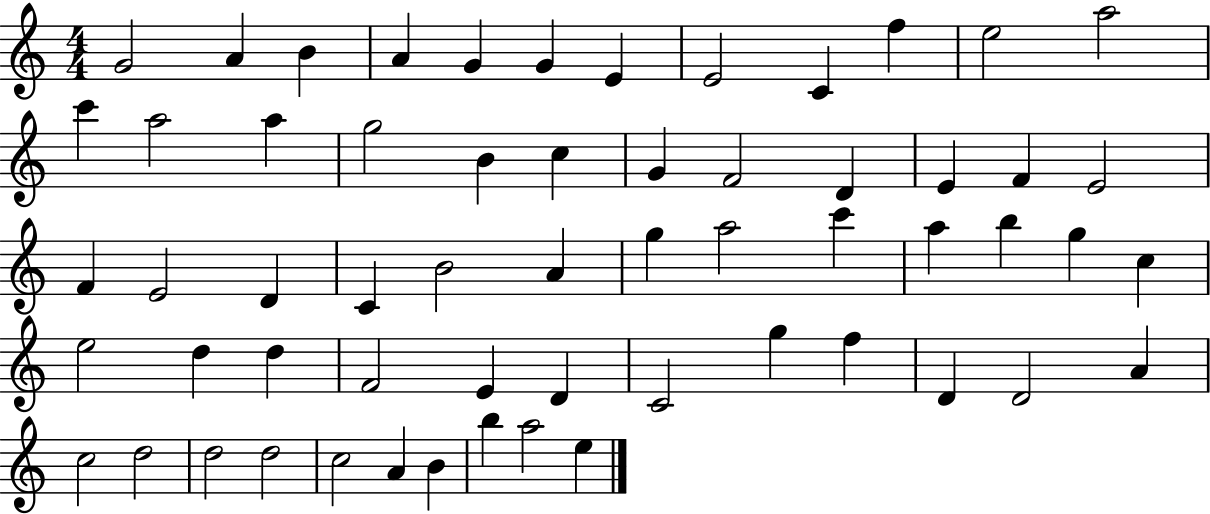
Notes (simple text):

G4/h A4/q B4/q A4/q G4/q G4/q E4/q E4/h C4/q F5/q E5/h A5/h C6/q A5/h A5/q G5/h B4/q C5/q G4/q F4/h D4/q E4/q F4/q E4/h F4/q E4/h D4/q C4/q B4/h A4/q G5/q A5/h C6/q A5/q B5/q G5/q C5/q E5/h D5/q D5/q F4/h E4/q D4/q C4/h G5/q F5/q D4/q D4/h A4/q C5/h D5/h D5/h D5/h C5/h A4/q B4/q B5/q A5/h E5/q